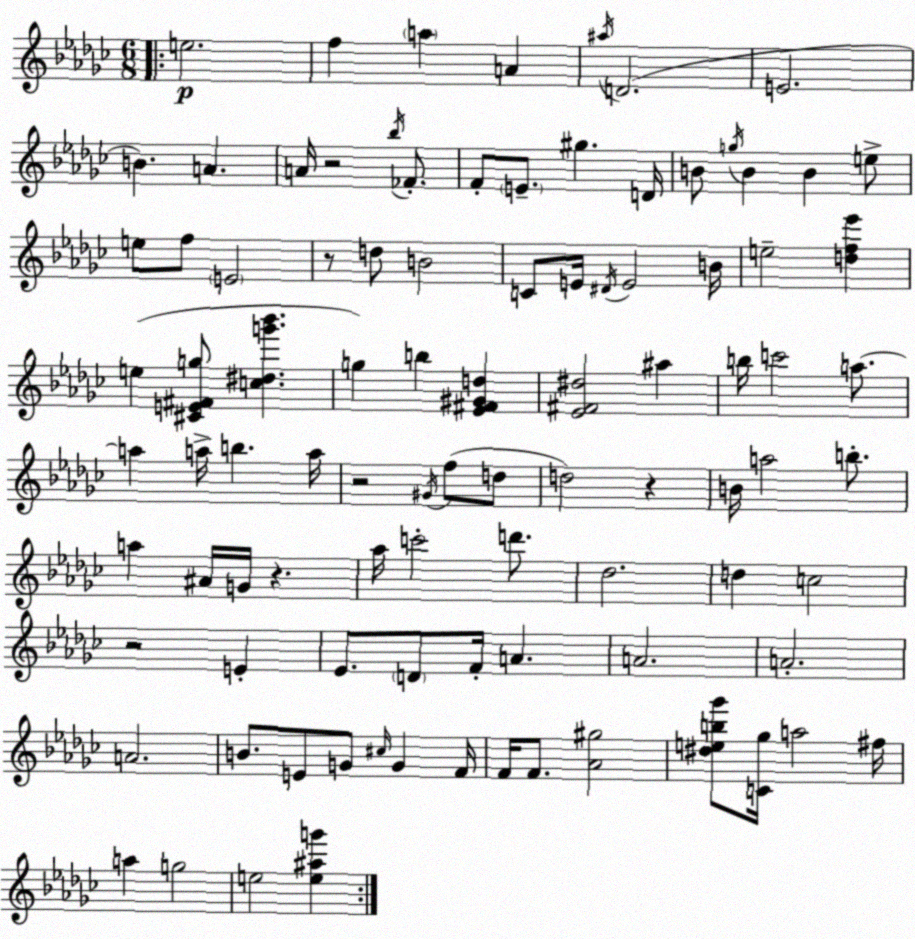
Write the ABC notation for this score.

X:1
T:
M:6/8
L:1/8
K:Ebm
|: !p!=e6 | f2 =a2 =A2 | {/^a/2} (=D6 | =E6 |
=B3) =A3 | =A/2 z4 {/b/2} ._F3/2 | .F !tenuto!=E3/2 ^g3 =D/2 | =B {/=g/2} =B2 =B2 !accent!=e |
=e f =E4 | z =d =B4 | =C =E/2 {/^D/2} =E4 =B/2 | !tenuto!=e4 [=df_e']2 |
(=e2 [^C=E^F=g] [=c^d=g'b']3 | =g2) =b2 [E^F^G=d]2 | [E^F^d]4 ^a2 | =b/2 =c'4 =a3/2- |
=a2 !accent!=a/2 =b3 =a/2 | z4 {/^G/2} (f =d | =d4) z2 | =B/2 =a4 .=b3/2 |
=a2 ^A/2 =G/2 z3 | a/2 .=c'4 =d'3/2 | d6 | =d2 =c4 |
z4 .=E2 | E3/2 =D .F/2 =A3 | =A6 | .=A6 |
=A6 | =B3/2 =E =G {^c/2} =G2 F/2 | F/2 F3/2 [A^g]4 | [^d=e=bg'] [=Cg]/2 =a4 ^f/2 |
=a2 =g4 | =e4 [=e^a=g']2 :|